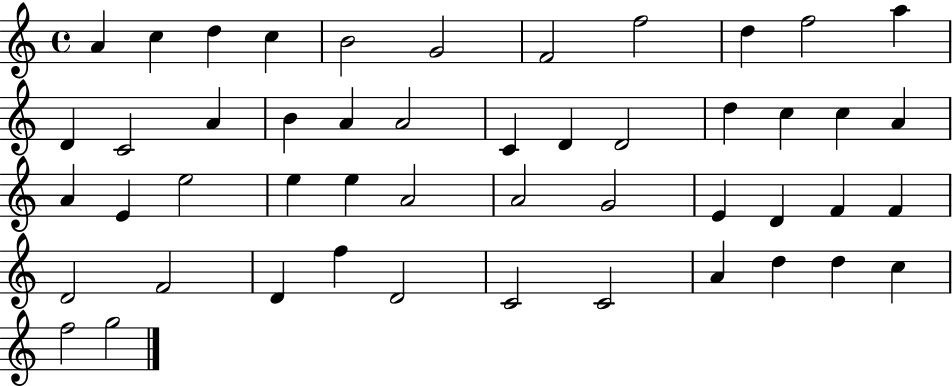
X:1
T:
M:C
L:1/8
K:C
A2 c2 d2 c2 | B4 G4 | F4 f4 | d2 f4 a2 |
D2 C4 A2 | B2 A2 A4 | C2 D2 D4 | d2 c2 c2 A2 |
A2 E2 e4 | e2 e2 A4 | A4 G4 | E2 D2 F2 F2 |
D4 F4 | D2 f2 D4 | C4 C4 | A2 d2 d2 c2 |
f4 g4 |]